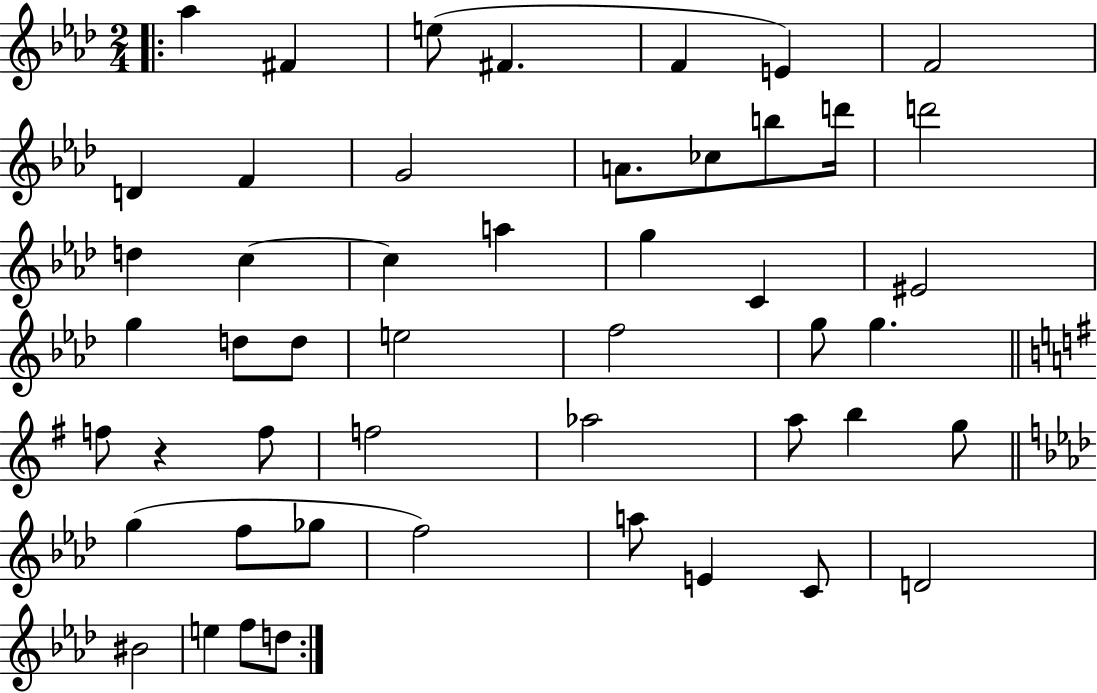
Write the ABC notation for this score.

X:1
T:
M:2/4
L:1/8
K:Ab
|: a2 ^F2 | (=e ^F3 | F2 =E2) | F4 |
=D2 F2 | G4 | =A3/2 _c =b =d'/2 | =d'4 |
=d2 c2- | c2 =a2 | g2 C2 | ^E4 |
g2 =d =d | =e4 | f4 | g g3 ||
K:G
=f z2 =f | =f4 | _a4 | a b2 g ||
K:Ab
(g2 f _g | f4) | =a =E2 C | =D4 |
^B4 | =e2 f =d :|